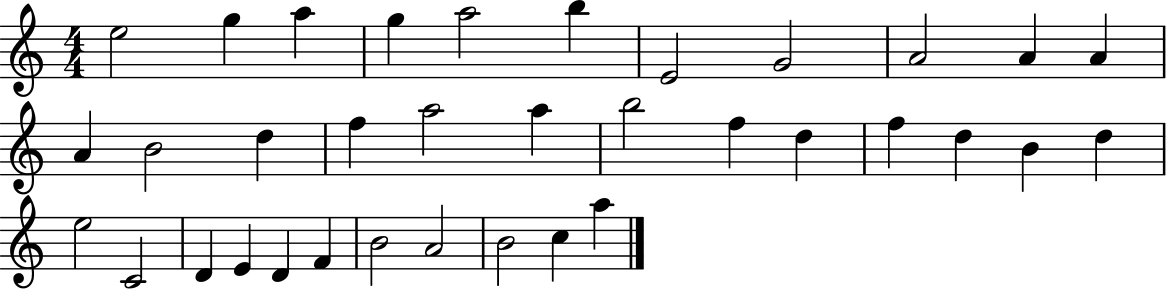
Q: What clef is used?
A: treble